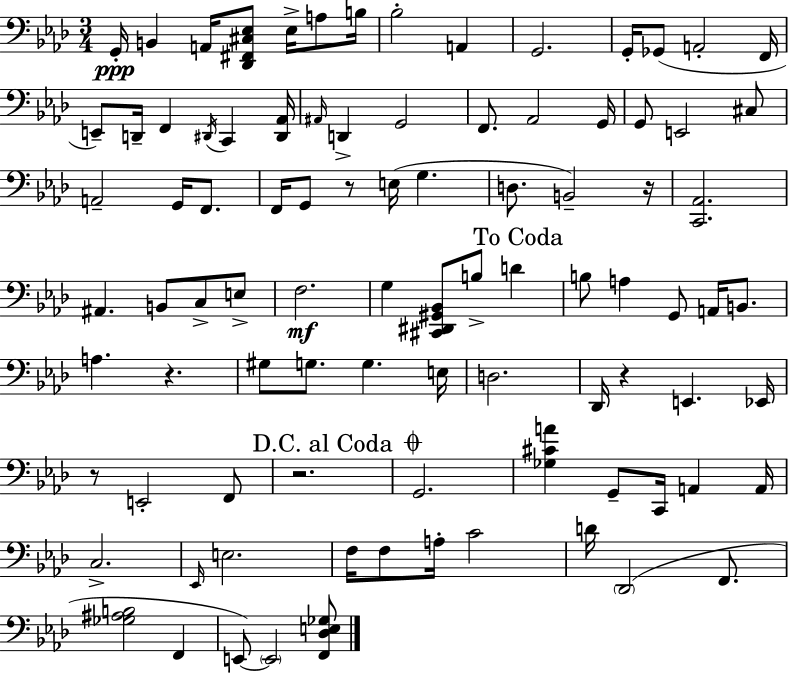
G2/s B2/q A2/s [Db2,F#2,C#3,Eb3]/e Eb3/s A3/e B3/s Bb3/h A2/q G2/h. G2/s Gb2/e A2/h F2/s E2/e D2/s F2/q {D#2/s} C2/q [D#2,Ab2]/s {A#2/s} D2/q G2/h F2/e. Ab2/h G2/s G2/e E2/h C#3/e A2/h G2/s F2/e. F2/s G2/e R/e E3/s G3/q. D3/e. B2/h R/s [C2,Ab2]/h. A#2/q. B2/e C3/e E3/e F3/h. G3/q [C#2,D#2,G#2,Bb2]/e B3/e D4/q B3/e A3/q G2/e A2/s B2/e. A3/q. R/q. G#3/e G3/e. G3/q. E3/s D3/h. Db2/s R/q E2/q. Eb2/s R/e E2/h F2/e R/h. G2/h. [Gb3,C#4,A4]/q G2/e C2/s A2/q A2/s C3/h. {Eb2/s} E3/h. F3/s F3/e A3/s C4/h D4/s Db2/h F2/e. [Gb3,A#3,B3]/h F2/q E2/e E2/h [F2,Db3,E3,Gb3]/e